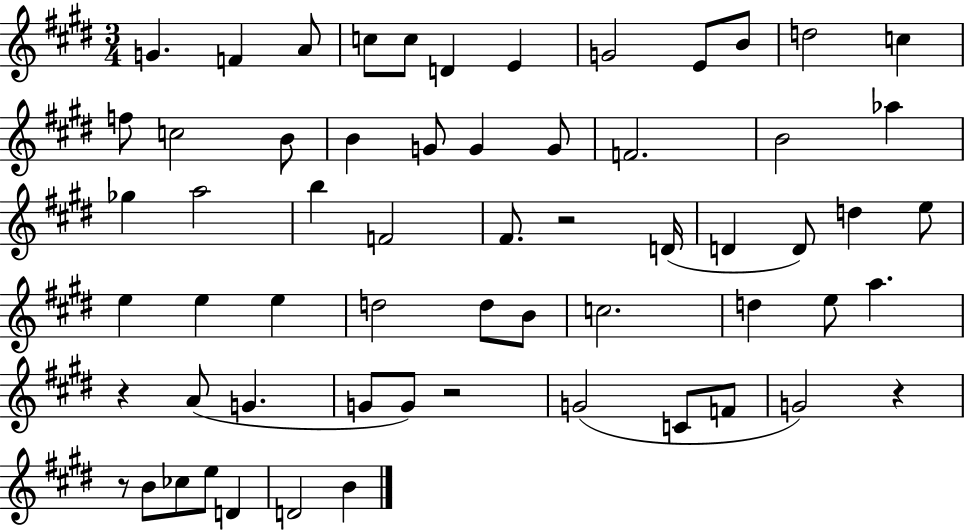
G4/q. F4/q A4/e C5/e C5/e D4/q E4/q G4/h E4/e B4/e D5/h C5/q F5/e C5/h B4/e B4/q G4/e G4/q G4/e F4/h. B4/h Ab5/q Gb5/q A5/h B5/q F4/h F#4/e. R/h D4/s D4/q D4/e D5/q E5/e E5/q E5/q E5/q D5/h D5/e B4/e C5/h. D5/q E5/e A5/q. R/q A4/e G4/q. G4/e G4/e R/h G4/h C4/e F4/e G4/h R/q R/e B4/e Cb5/e E5/e D4/q D4/h B4/q